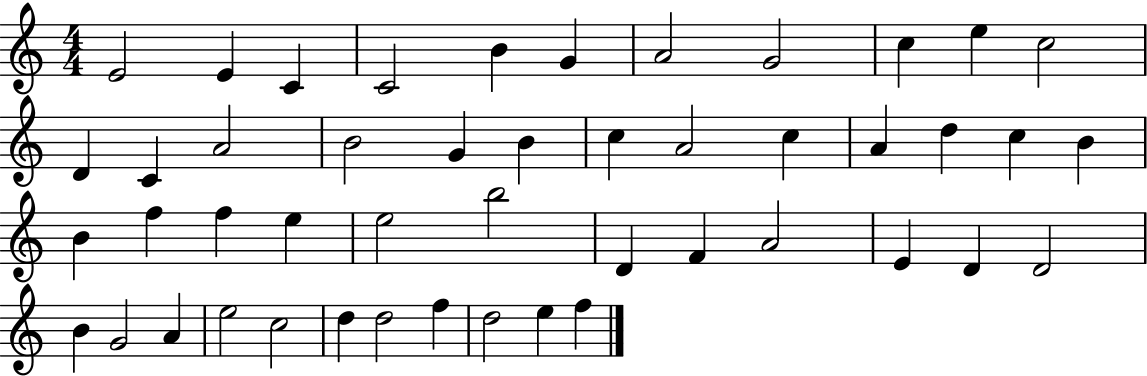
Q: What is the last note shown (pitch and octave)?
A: F5